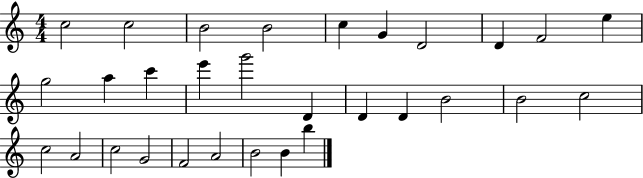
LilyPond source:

{
  \clef treble
  \numericTimeSignature
  \time 4/4
  \key c \major
  c''2 c''2 | b'2 b'2 | c''4 g'4 d'2 | d'4 f'2 e''4 | \break g''2 a''4 c'''4 | e'''4 g'''2 d'4 | d'4 d'4 b'2 | b'2 c''2 | \break c''2 a'2 | c''2 g'2 | f'2 a'2 | b'2 b'4 b''4 | \break \bar "|."
}